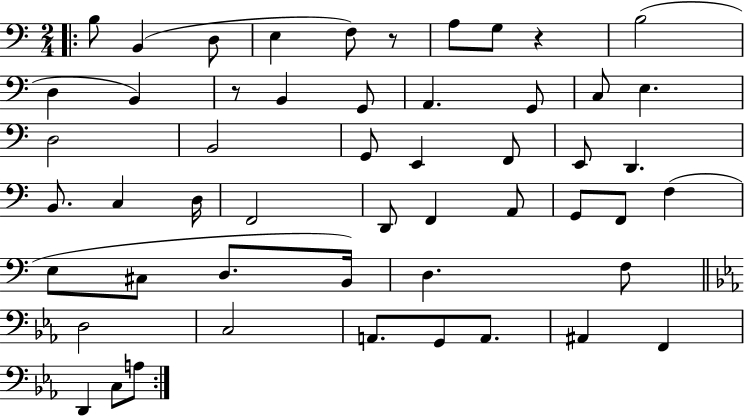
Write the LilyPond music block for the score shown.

{
  \clef bass
  \numericTimeSignature
  \time 2/4
  \key c \major
  \repeat volta 2 { \bar ".|:" b8 b,4( d8 | e4 f8) r8 | a8 g8 r4 | b2( | \break d4 b,4) | r8 b,4 g,8 | a,4. g,8 | c8 e4. | \break d2 | b,2 | g,8 e,4 f,8 | e,8 d,4. | \break b,8. c4 d16 | f,2 | d,8 f,4 a,8 | g,8 f,8 f4( | \break e8 cis8 d8. b,16) | d4. f8 | \bar "||" \break \key ees \major d2 | c2 | a,8. g,8 a,8. | ais,4 f,4 | \break d,4 c8 a8 | }
}